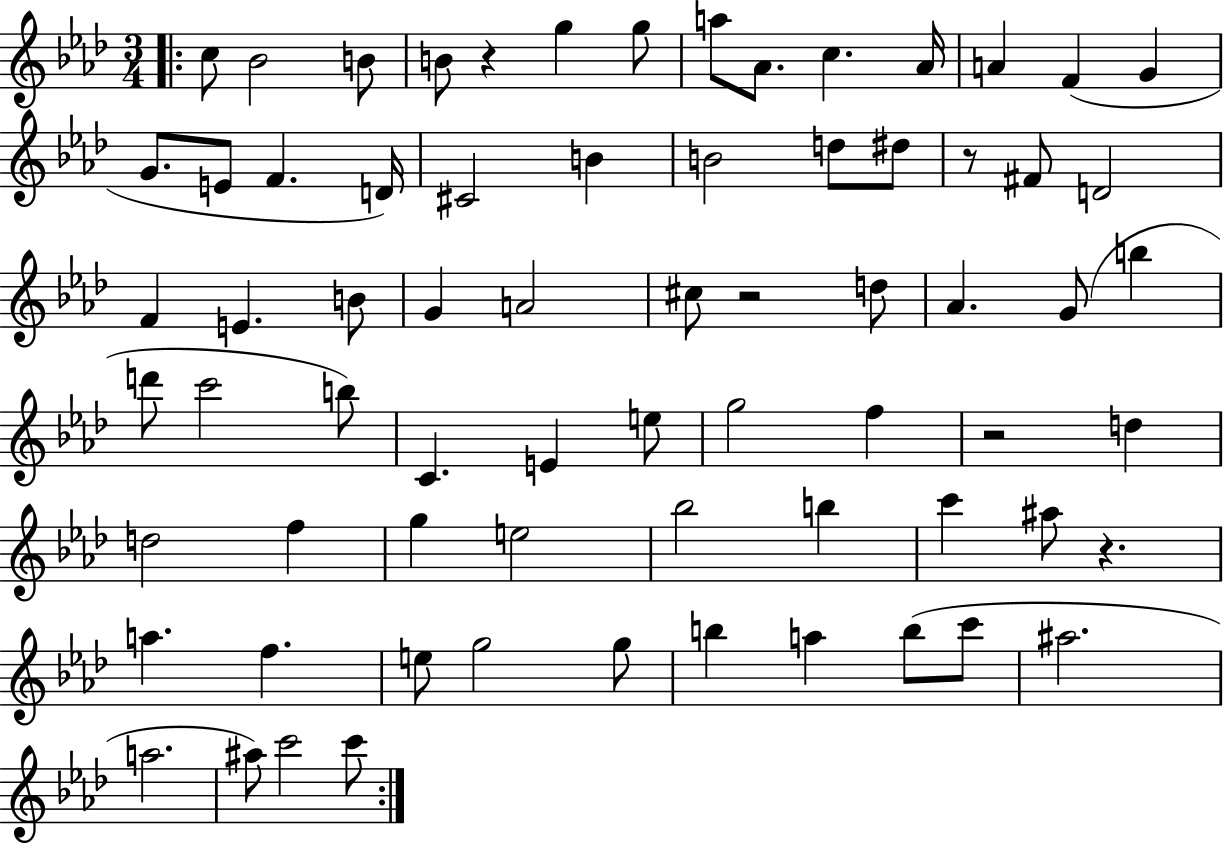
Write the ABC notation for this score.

X:1
T:
M:3/4
L:1/8
K:Ab
|: c B4 =B | =B z2 g2 g | =a _A3/2 c3 _A/2 | =A2 (F2 G2 |
G3/2 =E F3 =D/2) | ^C4 =B2 | =B4 =d ^d | z ^F =D4 |
F2 =E3 =B | G2 =A4 | ^c z4 =d | A3 (G =b2 |
=d' c'4 =b) | C3 =E2 =e | g4 f2 | z4 =d2 |
=d4 f2 | g2 =e4 | b4 =b2 | c'2 ^a z3 |
=a3 f3 | =e g4 g | =b2 =a2 (=b c' | ^a6 |
=a6 | ^a) c'4 c' :|